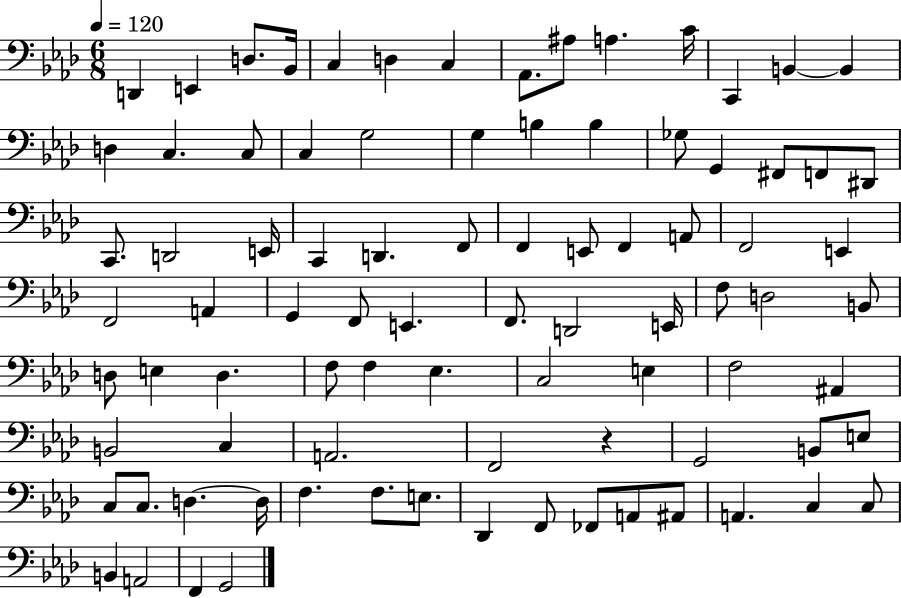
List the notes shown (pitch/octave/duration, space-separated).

D2/q E2/q D3/e. Bb2/s C3/q D3/q C3/q Ab2/e. A#3/e A3/q. C4/s C2/q B2/q B2/q D3/q C3/q. C3/e C3/q G3/h G3/q B3/q B3/q Gb3/e G2/q F#2/e F2/e D#2/e C2/e. D2/h E2/s C2/q D2/q. F2/e F2/q E2/e F2/q A2/e F2/h E2/q F2/h A2/q G2/q F2/e E2/q. F2/e. D2/h E2/s F3/e D3/h B2/e D3/e E3/q D3/q. F3/e F3/q Eb3/q. C3/h E3/q F3/h A#2/q B2/h C3/q A2/h. F2/h R/q G2/h B2/e E3/e C3/e C3/e. D3/q. D3/s F3/q. F3/e. E3/e. Db2/q F2/e Fb2/e A2/e A#2/e A2/q. C3/q C3/e B2/q A2/h F2/q G2/h